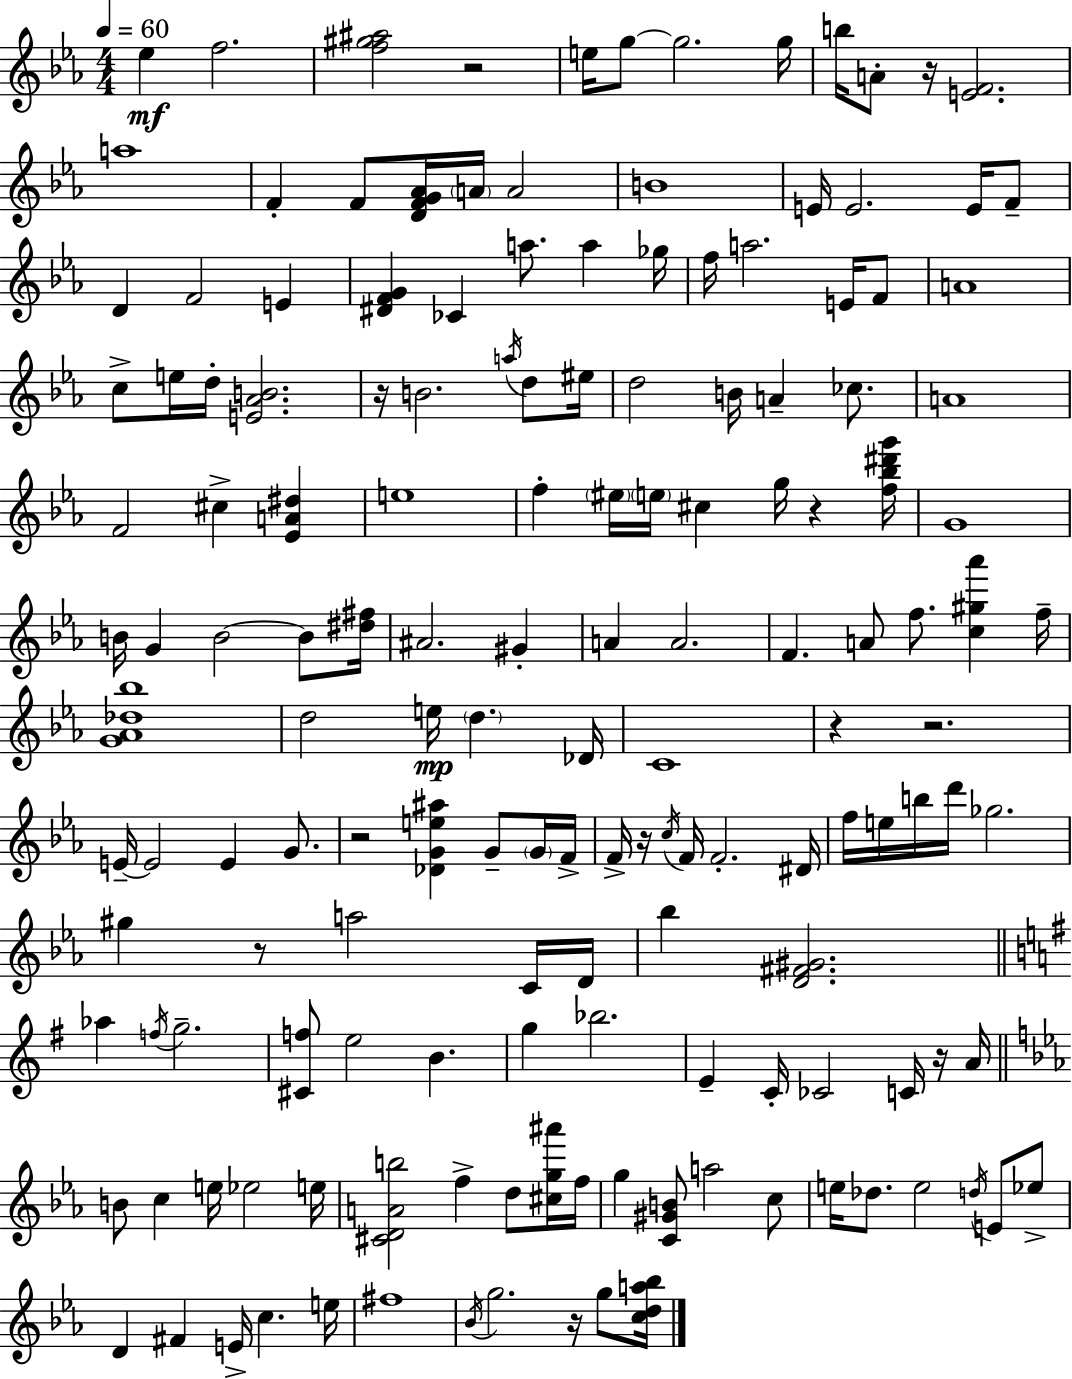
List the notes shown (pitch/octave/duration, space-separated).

Eb5/q F5/h. [F5,G#5,A#5]/h R/h E5/s G5/e G5/h. G5/s B5/s A4/e R/s [E4,F4]/h. A5/w F4/q F4/e [D4,F4,G4,Ab4]/s A4/s A4/h B4/w E4/s E4/h. E4/s F4/e D4/q F4/h E4/q [D#4,F4,G4]/q Cb4/q A5/e. A5/q Gb5/s F5/s A5/h. E4/s F4/e A4/w C5/e E5/s D5/s [E4,Ab4,B4]/h. R/s B4/h. {A5/s} D5/e E#5/s D5/h B4/s A4/q Cb5/e. A4/w F4/h C#5/q [Eb4,A4,D#5]/q E5/w F5/q E#5/s E5/s C#5/q G5/s R/q [F5,Bb5,D#6,G6]/s G4/w B4/s G4/q B4/h B4/e [D#5,F#5]/s A#4/h. G#4/q A4/q A4/h. F4/q. A4/e F5/e. [C5,G#5,Ab6]/q F5/s [G4,Ab4,Db5,Bb5]/w D5/h E5/s D5/q. Db4/s C4/w R/q R/h. E4/s E4/h E4/q G4/e. R/h [Db4,G4,E5,A#5]/q G4/e G4/s F4/s F4/s R/s {C5/s} F4/s F4/h. D#4/s F5/s E5/s B5/s D6/s Gb5/h. G#5/q R/e A5/h C4/s D4/s Bb5/q [D4,F#4,G#4]/h. Ab5/q {F5/s} G5/h. [C#4,F5]/e E5/h B4/q. G5/q Bb5/h. E4/q C4/s Cb4/h C4/s R/s A4/s B4/e C5/q E5/s Eb5/h E5/s [C#4,D4,A4,B5]/h F5/q D5/e [C#5,G5,A#6]/s F5/s G5/q [C4,G#4,B4]/e A5/h C5/e E5/s Db5/e. E5/h {D5/s} E4/e Eb5/e D4/q F#4/q E4/s C5/q. E5/s F#5/w {Bb4/s} G5/h. R/s G5/e [C5,D5,A5,Bb5]/s